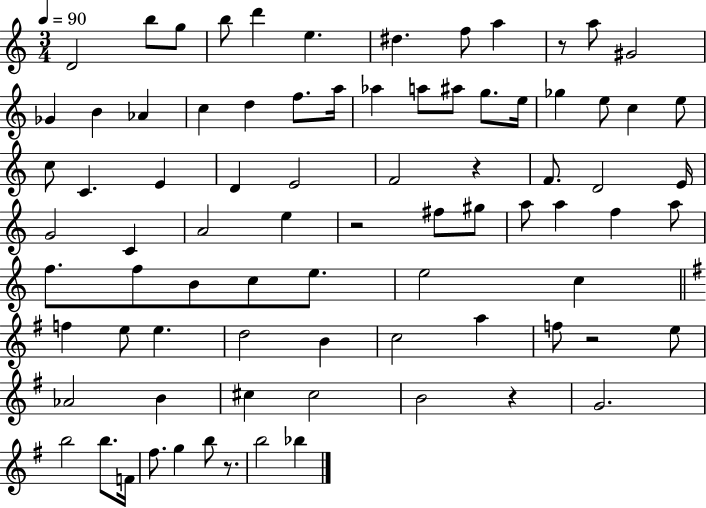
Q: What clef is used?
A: treble